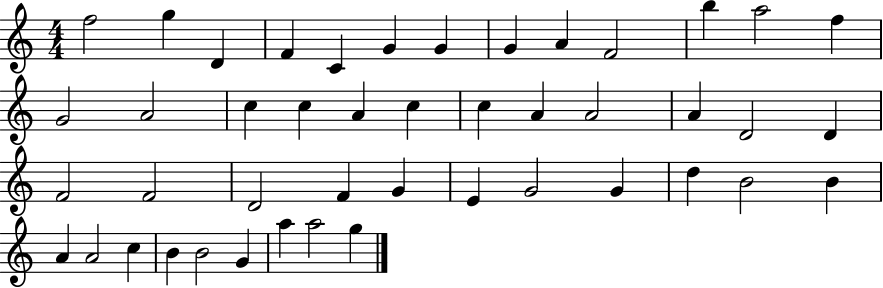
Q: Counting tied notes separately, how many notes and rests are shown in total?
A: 45